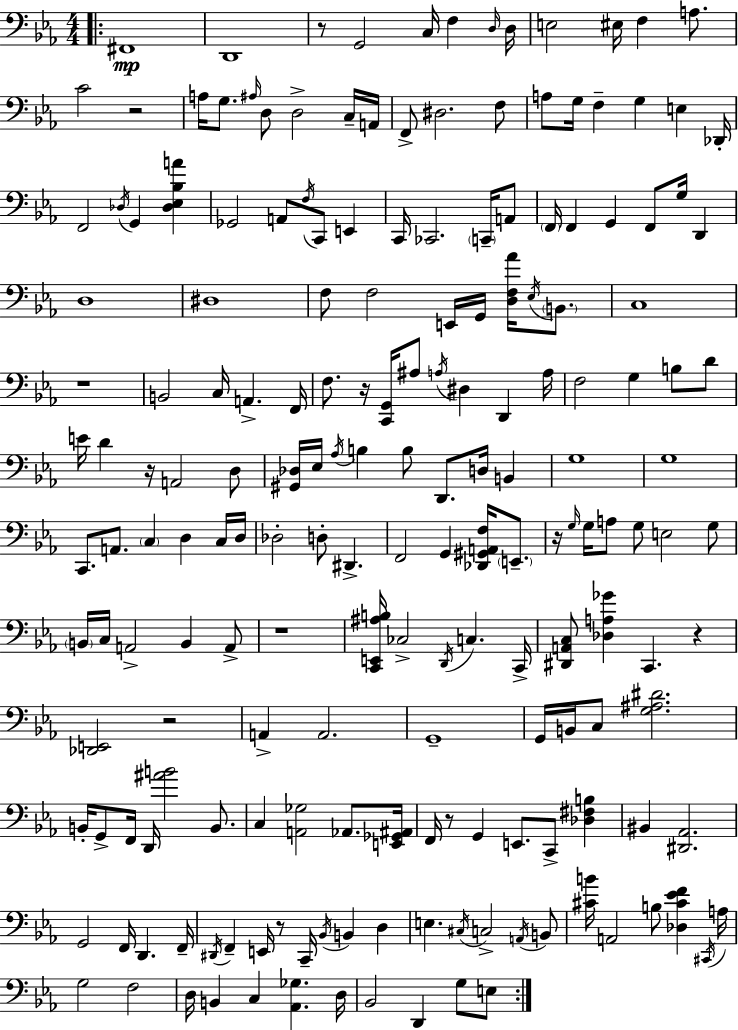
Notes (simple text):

F#2/w D2/w R/e G2/h C3/s F3/q {D3/s} D3/s E3/h E#3/s F3/q A3/e. C4/h R/h A3/s G3/e. {A#3/s} D3/e D3/h C3/s A2/s F2/e D#3/h. F3/e A3/e G3/s F3/q G3/q E3/q Db2/s F2/h {Db3/s} G2/q [Db3,Eb3,Bb3,A4]/q Gb2/h A2/e {F3/s} C2/e E2/q C2/s Cb2/h. C2/s A2/e F2/s F2/q G2/q F2/e G3/s D2/q D3/w D#3/w F3/e F3/h E2/s G2/s [D3,F3,Ab4]/s {Eb3/s} B2/e. C3/w R/w B2/h C3/s A2/q. F2/s F3/e. R/s [C2,G2]/s A#3/e {A3/s} D#3/q D2/q A3/s F3/h G3/q B3/e D4/e E4/s D4/q R/s A2/h D3/e [G#2,Db3]/s Eb3/s {Ab3/s} B3/q B3/e D2/e. D3/s B2/q G3/w G3/w C2/e. A2/e. C3/q D3/q C3/s D3/s Db3/h D3/e D#2/q. F2/h G2/q [Db2,G#2,A2,F3]/s E2/e. R/s {G3/s} G3/s A3/e G3/e E3/h G3/e B2/s C3/s A2/h B2/q A2/e R/w [C2,E2,A#3,B3]/s Cb3/h {D2/s} C3/q. C2/s [D#2,A2,C3]/e [Db3,A3,Gb4]/q C2/q. R/q [Db2,E2]/h R/h A2/q A2/h. G2/w G2/s B2/s C3/e [G3,A#3,D#4]/h. B2/s G2/e F2/s D2/s [A#4,B4]/h B2/e. C3/q [A2,Gb3]/h Ab2/e. [E2,Gb2,A#2]/s F2/s R/e G2/q E2/e. C2/e [Db3,F#3,B3]/q B#2/q [D#2,Ab2]/h. G2/h F2/s D2/q. F2/s {D#2/s} F2/q E2/s R/e C2/s {Bb2/s} B2/q D3/q E3/q. {C#3/s} C3/h {A2/s} B2/e [C#4,B4]/s A2/h B3/e [Db3,C#4,Eb4,F4]/q {C#2/s} A3/s G3/h F3/h D3/s B2/q C3/q [Ab2,Gb3]/q. D3/s Bb2/h D2/q G3/e E3/e